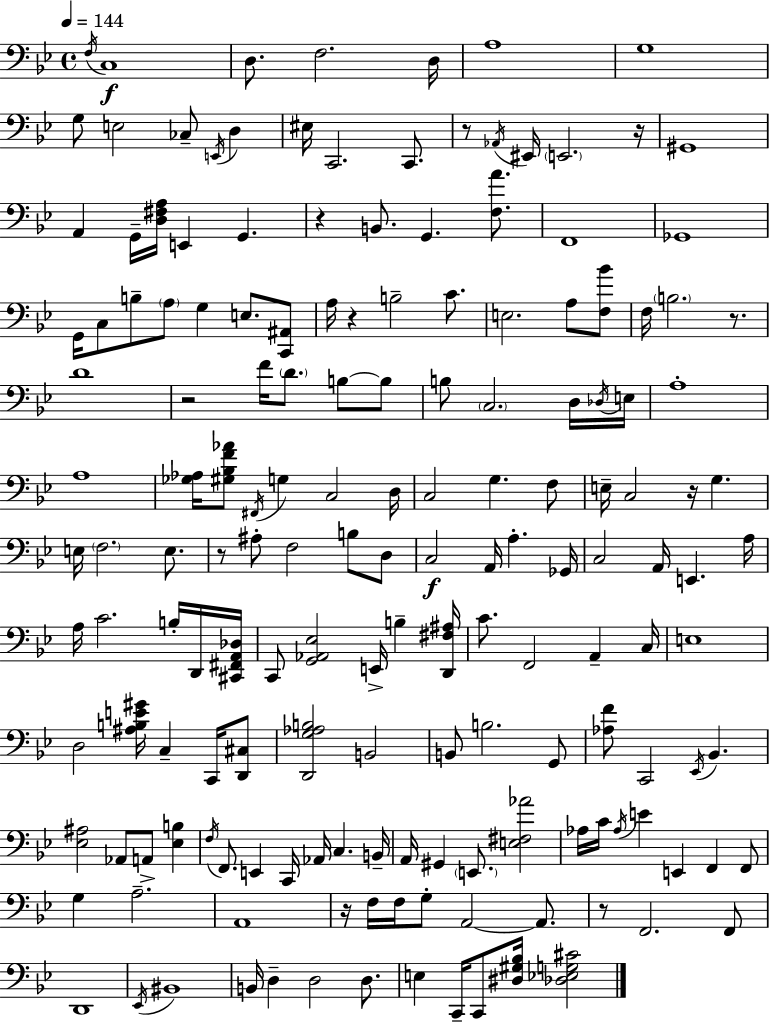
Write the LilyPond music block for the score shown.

{
  \clef bass
  \time 4/4
  \defaultTimeSignature
  \key bes \major
  \tempo 4 = 144
  \acciaccatura { f16 }\f c1 | d8. f2. d16 | a1 | g1 | \break g8 e2 ces8-- \acciaccatura { e,16 } d4 | eis16 c,2. c,8. | r8 \acciaccatura { aes,16 } eis,16 \parenthesize e,2. r16 | gis,1 | \break a,4 g,16-- <d fis a>16 e,4 g,4. | r4 b,8. g,4. <f a'>8. | f,1 | ges,1 | \break g,16 c8 b8-- \parenthesize a8 g4 e8. <c, ais,>8 | a16 r4 b2-- c'8. | e2. a8 <f bes'>8 | f16 \parenthesize b2. r8. | \break d'1 | r2 f'16 \parenthesize d'8. b8~ b8 | b8 \parenthesize c2. d16 \acciaccatura { des16 } e16 | a1-. | \break a1 | <ges aes>16 <gis bes f' aes'>8 \acciaccatura { fis,16 } g4 c2 d16 | c2 g4. f8 | e16-- c2 r16 g4. | \break e16 \parenthesize f2. e8. | r8 ais8-. f2 b8 d8 | c2\f a,16 a4.-. ges,16 | c2 a,16 e,4. a16 | \break a16 c'2. b16-. d,16 <cis, fis, a, des>16 | c,8 <g, aes, ees>2 e,16-> b4-- <d, fis ais>16 | c'8. f,2 a,4-- c16 | e1 | \break d2 <ais b e' gis'>16 c4-- c,16 <d, cis>8 | <d, g aes b>2 b,2 | b,8 b2. g,8 | <aes f'>8 c,2 \acciaccatura { ees,16 } bes,4. | \break <ees ais>2 aes,8 a,8-> <ees b>4 | \acciaccatura { f16 } f,8. e,4 c,16 aes,16 c4. b,16-- | a,16 gis,4 \parenthesize e,8. <e fis aes'>2 | aes16 c'16 \acciaccatura { aes16 } e'4 e,4 f,4 f,8 | \break g4 a2.-- | a,1 | r16 f16 f16 g8-. a,2~ a,8. | r8 f,2. f,8 | \break d,1 | \acciaccatura { ees,16 } bis,1 | b,16 d4-- d2 d8. | e4 c,16-- c,8 <dis gis bes>16 <des ees g cis'>2 | \break \bar "|."
}